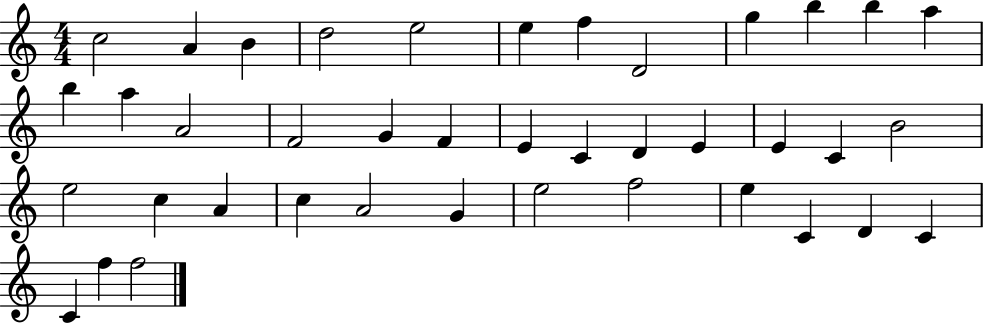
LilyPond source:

{
  \clef treble
  \numericTimeSignature
  \time 4/4
  \key c \major
  c''2 a'4 b'4 | d''2 e''2 | e''4 f''4 d'2 | g''4 b''4 b''4 a''4 | \break b''4 a''4 a'2 | f'2 g'4 f'4 | e'4 c'4 d'4 e'4 | e'4 c'4 b'2 | \break e''2 c''4 a'4 | c''4 a'2 g'4 | e''2 f''2 | e''4 c'4 d'4 c'4 | \break c'4 f''4 f''2 | \bar "|."
}